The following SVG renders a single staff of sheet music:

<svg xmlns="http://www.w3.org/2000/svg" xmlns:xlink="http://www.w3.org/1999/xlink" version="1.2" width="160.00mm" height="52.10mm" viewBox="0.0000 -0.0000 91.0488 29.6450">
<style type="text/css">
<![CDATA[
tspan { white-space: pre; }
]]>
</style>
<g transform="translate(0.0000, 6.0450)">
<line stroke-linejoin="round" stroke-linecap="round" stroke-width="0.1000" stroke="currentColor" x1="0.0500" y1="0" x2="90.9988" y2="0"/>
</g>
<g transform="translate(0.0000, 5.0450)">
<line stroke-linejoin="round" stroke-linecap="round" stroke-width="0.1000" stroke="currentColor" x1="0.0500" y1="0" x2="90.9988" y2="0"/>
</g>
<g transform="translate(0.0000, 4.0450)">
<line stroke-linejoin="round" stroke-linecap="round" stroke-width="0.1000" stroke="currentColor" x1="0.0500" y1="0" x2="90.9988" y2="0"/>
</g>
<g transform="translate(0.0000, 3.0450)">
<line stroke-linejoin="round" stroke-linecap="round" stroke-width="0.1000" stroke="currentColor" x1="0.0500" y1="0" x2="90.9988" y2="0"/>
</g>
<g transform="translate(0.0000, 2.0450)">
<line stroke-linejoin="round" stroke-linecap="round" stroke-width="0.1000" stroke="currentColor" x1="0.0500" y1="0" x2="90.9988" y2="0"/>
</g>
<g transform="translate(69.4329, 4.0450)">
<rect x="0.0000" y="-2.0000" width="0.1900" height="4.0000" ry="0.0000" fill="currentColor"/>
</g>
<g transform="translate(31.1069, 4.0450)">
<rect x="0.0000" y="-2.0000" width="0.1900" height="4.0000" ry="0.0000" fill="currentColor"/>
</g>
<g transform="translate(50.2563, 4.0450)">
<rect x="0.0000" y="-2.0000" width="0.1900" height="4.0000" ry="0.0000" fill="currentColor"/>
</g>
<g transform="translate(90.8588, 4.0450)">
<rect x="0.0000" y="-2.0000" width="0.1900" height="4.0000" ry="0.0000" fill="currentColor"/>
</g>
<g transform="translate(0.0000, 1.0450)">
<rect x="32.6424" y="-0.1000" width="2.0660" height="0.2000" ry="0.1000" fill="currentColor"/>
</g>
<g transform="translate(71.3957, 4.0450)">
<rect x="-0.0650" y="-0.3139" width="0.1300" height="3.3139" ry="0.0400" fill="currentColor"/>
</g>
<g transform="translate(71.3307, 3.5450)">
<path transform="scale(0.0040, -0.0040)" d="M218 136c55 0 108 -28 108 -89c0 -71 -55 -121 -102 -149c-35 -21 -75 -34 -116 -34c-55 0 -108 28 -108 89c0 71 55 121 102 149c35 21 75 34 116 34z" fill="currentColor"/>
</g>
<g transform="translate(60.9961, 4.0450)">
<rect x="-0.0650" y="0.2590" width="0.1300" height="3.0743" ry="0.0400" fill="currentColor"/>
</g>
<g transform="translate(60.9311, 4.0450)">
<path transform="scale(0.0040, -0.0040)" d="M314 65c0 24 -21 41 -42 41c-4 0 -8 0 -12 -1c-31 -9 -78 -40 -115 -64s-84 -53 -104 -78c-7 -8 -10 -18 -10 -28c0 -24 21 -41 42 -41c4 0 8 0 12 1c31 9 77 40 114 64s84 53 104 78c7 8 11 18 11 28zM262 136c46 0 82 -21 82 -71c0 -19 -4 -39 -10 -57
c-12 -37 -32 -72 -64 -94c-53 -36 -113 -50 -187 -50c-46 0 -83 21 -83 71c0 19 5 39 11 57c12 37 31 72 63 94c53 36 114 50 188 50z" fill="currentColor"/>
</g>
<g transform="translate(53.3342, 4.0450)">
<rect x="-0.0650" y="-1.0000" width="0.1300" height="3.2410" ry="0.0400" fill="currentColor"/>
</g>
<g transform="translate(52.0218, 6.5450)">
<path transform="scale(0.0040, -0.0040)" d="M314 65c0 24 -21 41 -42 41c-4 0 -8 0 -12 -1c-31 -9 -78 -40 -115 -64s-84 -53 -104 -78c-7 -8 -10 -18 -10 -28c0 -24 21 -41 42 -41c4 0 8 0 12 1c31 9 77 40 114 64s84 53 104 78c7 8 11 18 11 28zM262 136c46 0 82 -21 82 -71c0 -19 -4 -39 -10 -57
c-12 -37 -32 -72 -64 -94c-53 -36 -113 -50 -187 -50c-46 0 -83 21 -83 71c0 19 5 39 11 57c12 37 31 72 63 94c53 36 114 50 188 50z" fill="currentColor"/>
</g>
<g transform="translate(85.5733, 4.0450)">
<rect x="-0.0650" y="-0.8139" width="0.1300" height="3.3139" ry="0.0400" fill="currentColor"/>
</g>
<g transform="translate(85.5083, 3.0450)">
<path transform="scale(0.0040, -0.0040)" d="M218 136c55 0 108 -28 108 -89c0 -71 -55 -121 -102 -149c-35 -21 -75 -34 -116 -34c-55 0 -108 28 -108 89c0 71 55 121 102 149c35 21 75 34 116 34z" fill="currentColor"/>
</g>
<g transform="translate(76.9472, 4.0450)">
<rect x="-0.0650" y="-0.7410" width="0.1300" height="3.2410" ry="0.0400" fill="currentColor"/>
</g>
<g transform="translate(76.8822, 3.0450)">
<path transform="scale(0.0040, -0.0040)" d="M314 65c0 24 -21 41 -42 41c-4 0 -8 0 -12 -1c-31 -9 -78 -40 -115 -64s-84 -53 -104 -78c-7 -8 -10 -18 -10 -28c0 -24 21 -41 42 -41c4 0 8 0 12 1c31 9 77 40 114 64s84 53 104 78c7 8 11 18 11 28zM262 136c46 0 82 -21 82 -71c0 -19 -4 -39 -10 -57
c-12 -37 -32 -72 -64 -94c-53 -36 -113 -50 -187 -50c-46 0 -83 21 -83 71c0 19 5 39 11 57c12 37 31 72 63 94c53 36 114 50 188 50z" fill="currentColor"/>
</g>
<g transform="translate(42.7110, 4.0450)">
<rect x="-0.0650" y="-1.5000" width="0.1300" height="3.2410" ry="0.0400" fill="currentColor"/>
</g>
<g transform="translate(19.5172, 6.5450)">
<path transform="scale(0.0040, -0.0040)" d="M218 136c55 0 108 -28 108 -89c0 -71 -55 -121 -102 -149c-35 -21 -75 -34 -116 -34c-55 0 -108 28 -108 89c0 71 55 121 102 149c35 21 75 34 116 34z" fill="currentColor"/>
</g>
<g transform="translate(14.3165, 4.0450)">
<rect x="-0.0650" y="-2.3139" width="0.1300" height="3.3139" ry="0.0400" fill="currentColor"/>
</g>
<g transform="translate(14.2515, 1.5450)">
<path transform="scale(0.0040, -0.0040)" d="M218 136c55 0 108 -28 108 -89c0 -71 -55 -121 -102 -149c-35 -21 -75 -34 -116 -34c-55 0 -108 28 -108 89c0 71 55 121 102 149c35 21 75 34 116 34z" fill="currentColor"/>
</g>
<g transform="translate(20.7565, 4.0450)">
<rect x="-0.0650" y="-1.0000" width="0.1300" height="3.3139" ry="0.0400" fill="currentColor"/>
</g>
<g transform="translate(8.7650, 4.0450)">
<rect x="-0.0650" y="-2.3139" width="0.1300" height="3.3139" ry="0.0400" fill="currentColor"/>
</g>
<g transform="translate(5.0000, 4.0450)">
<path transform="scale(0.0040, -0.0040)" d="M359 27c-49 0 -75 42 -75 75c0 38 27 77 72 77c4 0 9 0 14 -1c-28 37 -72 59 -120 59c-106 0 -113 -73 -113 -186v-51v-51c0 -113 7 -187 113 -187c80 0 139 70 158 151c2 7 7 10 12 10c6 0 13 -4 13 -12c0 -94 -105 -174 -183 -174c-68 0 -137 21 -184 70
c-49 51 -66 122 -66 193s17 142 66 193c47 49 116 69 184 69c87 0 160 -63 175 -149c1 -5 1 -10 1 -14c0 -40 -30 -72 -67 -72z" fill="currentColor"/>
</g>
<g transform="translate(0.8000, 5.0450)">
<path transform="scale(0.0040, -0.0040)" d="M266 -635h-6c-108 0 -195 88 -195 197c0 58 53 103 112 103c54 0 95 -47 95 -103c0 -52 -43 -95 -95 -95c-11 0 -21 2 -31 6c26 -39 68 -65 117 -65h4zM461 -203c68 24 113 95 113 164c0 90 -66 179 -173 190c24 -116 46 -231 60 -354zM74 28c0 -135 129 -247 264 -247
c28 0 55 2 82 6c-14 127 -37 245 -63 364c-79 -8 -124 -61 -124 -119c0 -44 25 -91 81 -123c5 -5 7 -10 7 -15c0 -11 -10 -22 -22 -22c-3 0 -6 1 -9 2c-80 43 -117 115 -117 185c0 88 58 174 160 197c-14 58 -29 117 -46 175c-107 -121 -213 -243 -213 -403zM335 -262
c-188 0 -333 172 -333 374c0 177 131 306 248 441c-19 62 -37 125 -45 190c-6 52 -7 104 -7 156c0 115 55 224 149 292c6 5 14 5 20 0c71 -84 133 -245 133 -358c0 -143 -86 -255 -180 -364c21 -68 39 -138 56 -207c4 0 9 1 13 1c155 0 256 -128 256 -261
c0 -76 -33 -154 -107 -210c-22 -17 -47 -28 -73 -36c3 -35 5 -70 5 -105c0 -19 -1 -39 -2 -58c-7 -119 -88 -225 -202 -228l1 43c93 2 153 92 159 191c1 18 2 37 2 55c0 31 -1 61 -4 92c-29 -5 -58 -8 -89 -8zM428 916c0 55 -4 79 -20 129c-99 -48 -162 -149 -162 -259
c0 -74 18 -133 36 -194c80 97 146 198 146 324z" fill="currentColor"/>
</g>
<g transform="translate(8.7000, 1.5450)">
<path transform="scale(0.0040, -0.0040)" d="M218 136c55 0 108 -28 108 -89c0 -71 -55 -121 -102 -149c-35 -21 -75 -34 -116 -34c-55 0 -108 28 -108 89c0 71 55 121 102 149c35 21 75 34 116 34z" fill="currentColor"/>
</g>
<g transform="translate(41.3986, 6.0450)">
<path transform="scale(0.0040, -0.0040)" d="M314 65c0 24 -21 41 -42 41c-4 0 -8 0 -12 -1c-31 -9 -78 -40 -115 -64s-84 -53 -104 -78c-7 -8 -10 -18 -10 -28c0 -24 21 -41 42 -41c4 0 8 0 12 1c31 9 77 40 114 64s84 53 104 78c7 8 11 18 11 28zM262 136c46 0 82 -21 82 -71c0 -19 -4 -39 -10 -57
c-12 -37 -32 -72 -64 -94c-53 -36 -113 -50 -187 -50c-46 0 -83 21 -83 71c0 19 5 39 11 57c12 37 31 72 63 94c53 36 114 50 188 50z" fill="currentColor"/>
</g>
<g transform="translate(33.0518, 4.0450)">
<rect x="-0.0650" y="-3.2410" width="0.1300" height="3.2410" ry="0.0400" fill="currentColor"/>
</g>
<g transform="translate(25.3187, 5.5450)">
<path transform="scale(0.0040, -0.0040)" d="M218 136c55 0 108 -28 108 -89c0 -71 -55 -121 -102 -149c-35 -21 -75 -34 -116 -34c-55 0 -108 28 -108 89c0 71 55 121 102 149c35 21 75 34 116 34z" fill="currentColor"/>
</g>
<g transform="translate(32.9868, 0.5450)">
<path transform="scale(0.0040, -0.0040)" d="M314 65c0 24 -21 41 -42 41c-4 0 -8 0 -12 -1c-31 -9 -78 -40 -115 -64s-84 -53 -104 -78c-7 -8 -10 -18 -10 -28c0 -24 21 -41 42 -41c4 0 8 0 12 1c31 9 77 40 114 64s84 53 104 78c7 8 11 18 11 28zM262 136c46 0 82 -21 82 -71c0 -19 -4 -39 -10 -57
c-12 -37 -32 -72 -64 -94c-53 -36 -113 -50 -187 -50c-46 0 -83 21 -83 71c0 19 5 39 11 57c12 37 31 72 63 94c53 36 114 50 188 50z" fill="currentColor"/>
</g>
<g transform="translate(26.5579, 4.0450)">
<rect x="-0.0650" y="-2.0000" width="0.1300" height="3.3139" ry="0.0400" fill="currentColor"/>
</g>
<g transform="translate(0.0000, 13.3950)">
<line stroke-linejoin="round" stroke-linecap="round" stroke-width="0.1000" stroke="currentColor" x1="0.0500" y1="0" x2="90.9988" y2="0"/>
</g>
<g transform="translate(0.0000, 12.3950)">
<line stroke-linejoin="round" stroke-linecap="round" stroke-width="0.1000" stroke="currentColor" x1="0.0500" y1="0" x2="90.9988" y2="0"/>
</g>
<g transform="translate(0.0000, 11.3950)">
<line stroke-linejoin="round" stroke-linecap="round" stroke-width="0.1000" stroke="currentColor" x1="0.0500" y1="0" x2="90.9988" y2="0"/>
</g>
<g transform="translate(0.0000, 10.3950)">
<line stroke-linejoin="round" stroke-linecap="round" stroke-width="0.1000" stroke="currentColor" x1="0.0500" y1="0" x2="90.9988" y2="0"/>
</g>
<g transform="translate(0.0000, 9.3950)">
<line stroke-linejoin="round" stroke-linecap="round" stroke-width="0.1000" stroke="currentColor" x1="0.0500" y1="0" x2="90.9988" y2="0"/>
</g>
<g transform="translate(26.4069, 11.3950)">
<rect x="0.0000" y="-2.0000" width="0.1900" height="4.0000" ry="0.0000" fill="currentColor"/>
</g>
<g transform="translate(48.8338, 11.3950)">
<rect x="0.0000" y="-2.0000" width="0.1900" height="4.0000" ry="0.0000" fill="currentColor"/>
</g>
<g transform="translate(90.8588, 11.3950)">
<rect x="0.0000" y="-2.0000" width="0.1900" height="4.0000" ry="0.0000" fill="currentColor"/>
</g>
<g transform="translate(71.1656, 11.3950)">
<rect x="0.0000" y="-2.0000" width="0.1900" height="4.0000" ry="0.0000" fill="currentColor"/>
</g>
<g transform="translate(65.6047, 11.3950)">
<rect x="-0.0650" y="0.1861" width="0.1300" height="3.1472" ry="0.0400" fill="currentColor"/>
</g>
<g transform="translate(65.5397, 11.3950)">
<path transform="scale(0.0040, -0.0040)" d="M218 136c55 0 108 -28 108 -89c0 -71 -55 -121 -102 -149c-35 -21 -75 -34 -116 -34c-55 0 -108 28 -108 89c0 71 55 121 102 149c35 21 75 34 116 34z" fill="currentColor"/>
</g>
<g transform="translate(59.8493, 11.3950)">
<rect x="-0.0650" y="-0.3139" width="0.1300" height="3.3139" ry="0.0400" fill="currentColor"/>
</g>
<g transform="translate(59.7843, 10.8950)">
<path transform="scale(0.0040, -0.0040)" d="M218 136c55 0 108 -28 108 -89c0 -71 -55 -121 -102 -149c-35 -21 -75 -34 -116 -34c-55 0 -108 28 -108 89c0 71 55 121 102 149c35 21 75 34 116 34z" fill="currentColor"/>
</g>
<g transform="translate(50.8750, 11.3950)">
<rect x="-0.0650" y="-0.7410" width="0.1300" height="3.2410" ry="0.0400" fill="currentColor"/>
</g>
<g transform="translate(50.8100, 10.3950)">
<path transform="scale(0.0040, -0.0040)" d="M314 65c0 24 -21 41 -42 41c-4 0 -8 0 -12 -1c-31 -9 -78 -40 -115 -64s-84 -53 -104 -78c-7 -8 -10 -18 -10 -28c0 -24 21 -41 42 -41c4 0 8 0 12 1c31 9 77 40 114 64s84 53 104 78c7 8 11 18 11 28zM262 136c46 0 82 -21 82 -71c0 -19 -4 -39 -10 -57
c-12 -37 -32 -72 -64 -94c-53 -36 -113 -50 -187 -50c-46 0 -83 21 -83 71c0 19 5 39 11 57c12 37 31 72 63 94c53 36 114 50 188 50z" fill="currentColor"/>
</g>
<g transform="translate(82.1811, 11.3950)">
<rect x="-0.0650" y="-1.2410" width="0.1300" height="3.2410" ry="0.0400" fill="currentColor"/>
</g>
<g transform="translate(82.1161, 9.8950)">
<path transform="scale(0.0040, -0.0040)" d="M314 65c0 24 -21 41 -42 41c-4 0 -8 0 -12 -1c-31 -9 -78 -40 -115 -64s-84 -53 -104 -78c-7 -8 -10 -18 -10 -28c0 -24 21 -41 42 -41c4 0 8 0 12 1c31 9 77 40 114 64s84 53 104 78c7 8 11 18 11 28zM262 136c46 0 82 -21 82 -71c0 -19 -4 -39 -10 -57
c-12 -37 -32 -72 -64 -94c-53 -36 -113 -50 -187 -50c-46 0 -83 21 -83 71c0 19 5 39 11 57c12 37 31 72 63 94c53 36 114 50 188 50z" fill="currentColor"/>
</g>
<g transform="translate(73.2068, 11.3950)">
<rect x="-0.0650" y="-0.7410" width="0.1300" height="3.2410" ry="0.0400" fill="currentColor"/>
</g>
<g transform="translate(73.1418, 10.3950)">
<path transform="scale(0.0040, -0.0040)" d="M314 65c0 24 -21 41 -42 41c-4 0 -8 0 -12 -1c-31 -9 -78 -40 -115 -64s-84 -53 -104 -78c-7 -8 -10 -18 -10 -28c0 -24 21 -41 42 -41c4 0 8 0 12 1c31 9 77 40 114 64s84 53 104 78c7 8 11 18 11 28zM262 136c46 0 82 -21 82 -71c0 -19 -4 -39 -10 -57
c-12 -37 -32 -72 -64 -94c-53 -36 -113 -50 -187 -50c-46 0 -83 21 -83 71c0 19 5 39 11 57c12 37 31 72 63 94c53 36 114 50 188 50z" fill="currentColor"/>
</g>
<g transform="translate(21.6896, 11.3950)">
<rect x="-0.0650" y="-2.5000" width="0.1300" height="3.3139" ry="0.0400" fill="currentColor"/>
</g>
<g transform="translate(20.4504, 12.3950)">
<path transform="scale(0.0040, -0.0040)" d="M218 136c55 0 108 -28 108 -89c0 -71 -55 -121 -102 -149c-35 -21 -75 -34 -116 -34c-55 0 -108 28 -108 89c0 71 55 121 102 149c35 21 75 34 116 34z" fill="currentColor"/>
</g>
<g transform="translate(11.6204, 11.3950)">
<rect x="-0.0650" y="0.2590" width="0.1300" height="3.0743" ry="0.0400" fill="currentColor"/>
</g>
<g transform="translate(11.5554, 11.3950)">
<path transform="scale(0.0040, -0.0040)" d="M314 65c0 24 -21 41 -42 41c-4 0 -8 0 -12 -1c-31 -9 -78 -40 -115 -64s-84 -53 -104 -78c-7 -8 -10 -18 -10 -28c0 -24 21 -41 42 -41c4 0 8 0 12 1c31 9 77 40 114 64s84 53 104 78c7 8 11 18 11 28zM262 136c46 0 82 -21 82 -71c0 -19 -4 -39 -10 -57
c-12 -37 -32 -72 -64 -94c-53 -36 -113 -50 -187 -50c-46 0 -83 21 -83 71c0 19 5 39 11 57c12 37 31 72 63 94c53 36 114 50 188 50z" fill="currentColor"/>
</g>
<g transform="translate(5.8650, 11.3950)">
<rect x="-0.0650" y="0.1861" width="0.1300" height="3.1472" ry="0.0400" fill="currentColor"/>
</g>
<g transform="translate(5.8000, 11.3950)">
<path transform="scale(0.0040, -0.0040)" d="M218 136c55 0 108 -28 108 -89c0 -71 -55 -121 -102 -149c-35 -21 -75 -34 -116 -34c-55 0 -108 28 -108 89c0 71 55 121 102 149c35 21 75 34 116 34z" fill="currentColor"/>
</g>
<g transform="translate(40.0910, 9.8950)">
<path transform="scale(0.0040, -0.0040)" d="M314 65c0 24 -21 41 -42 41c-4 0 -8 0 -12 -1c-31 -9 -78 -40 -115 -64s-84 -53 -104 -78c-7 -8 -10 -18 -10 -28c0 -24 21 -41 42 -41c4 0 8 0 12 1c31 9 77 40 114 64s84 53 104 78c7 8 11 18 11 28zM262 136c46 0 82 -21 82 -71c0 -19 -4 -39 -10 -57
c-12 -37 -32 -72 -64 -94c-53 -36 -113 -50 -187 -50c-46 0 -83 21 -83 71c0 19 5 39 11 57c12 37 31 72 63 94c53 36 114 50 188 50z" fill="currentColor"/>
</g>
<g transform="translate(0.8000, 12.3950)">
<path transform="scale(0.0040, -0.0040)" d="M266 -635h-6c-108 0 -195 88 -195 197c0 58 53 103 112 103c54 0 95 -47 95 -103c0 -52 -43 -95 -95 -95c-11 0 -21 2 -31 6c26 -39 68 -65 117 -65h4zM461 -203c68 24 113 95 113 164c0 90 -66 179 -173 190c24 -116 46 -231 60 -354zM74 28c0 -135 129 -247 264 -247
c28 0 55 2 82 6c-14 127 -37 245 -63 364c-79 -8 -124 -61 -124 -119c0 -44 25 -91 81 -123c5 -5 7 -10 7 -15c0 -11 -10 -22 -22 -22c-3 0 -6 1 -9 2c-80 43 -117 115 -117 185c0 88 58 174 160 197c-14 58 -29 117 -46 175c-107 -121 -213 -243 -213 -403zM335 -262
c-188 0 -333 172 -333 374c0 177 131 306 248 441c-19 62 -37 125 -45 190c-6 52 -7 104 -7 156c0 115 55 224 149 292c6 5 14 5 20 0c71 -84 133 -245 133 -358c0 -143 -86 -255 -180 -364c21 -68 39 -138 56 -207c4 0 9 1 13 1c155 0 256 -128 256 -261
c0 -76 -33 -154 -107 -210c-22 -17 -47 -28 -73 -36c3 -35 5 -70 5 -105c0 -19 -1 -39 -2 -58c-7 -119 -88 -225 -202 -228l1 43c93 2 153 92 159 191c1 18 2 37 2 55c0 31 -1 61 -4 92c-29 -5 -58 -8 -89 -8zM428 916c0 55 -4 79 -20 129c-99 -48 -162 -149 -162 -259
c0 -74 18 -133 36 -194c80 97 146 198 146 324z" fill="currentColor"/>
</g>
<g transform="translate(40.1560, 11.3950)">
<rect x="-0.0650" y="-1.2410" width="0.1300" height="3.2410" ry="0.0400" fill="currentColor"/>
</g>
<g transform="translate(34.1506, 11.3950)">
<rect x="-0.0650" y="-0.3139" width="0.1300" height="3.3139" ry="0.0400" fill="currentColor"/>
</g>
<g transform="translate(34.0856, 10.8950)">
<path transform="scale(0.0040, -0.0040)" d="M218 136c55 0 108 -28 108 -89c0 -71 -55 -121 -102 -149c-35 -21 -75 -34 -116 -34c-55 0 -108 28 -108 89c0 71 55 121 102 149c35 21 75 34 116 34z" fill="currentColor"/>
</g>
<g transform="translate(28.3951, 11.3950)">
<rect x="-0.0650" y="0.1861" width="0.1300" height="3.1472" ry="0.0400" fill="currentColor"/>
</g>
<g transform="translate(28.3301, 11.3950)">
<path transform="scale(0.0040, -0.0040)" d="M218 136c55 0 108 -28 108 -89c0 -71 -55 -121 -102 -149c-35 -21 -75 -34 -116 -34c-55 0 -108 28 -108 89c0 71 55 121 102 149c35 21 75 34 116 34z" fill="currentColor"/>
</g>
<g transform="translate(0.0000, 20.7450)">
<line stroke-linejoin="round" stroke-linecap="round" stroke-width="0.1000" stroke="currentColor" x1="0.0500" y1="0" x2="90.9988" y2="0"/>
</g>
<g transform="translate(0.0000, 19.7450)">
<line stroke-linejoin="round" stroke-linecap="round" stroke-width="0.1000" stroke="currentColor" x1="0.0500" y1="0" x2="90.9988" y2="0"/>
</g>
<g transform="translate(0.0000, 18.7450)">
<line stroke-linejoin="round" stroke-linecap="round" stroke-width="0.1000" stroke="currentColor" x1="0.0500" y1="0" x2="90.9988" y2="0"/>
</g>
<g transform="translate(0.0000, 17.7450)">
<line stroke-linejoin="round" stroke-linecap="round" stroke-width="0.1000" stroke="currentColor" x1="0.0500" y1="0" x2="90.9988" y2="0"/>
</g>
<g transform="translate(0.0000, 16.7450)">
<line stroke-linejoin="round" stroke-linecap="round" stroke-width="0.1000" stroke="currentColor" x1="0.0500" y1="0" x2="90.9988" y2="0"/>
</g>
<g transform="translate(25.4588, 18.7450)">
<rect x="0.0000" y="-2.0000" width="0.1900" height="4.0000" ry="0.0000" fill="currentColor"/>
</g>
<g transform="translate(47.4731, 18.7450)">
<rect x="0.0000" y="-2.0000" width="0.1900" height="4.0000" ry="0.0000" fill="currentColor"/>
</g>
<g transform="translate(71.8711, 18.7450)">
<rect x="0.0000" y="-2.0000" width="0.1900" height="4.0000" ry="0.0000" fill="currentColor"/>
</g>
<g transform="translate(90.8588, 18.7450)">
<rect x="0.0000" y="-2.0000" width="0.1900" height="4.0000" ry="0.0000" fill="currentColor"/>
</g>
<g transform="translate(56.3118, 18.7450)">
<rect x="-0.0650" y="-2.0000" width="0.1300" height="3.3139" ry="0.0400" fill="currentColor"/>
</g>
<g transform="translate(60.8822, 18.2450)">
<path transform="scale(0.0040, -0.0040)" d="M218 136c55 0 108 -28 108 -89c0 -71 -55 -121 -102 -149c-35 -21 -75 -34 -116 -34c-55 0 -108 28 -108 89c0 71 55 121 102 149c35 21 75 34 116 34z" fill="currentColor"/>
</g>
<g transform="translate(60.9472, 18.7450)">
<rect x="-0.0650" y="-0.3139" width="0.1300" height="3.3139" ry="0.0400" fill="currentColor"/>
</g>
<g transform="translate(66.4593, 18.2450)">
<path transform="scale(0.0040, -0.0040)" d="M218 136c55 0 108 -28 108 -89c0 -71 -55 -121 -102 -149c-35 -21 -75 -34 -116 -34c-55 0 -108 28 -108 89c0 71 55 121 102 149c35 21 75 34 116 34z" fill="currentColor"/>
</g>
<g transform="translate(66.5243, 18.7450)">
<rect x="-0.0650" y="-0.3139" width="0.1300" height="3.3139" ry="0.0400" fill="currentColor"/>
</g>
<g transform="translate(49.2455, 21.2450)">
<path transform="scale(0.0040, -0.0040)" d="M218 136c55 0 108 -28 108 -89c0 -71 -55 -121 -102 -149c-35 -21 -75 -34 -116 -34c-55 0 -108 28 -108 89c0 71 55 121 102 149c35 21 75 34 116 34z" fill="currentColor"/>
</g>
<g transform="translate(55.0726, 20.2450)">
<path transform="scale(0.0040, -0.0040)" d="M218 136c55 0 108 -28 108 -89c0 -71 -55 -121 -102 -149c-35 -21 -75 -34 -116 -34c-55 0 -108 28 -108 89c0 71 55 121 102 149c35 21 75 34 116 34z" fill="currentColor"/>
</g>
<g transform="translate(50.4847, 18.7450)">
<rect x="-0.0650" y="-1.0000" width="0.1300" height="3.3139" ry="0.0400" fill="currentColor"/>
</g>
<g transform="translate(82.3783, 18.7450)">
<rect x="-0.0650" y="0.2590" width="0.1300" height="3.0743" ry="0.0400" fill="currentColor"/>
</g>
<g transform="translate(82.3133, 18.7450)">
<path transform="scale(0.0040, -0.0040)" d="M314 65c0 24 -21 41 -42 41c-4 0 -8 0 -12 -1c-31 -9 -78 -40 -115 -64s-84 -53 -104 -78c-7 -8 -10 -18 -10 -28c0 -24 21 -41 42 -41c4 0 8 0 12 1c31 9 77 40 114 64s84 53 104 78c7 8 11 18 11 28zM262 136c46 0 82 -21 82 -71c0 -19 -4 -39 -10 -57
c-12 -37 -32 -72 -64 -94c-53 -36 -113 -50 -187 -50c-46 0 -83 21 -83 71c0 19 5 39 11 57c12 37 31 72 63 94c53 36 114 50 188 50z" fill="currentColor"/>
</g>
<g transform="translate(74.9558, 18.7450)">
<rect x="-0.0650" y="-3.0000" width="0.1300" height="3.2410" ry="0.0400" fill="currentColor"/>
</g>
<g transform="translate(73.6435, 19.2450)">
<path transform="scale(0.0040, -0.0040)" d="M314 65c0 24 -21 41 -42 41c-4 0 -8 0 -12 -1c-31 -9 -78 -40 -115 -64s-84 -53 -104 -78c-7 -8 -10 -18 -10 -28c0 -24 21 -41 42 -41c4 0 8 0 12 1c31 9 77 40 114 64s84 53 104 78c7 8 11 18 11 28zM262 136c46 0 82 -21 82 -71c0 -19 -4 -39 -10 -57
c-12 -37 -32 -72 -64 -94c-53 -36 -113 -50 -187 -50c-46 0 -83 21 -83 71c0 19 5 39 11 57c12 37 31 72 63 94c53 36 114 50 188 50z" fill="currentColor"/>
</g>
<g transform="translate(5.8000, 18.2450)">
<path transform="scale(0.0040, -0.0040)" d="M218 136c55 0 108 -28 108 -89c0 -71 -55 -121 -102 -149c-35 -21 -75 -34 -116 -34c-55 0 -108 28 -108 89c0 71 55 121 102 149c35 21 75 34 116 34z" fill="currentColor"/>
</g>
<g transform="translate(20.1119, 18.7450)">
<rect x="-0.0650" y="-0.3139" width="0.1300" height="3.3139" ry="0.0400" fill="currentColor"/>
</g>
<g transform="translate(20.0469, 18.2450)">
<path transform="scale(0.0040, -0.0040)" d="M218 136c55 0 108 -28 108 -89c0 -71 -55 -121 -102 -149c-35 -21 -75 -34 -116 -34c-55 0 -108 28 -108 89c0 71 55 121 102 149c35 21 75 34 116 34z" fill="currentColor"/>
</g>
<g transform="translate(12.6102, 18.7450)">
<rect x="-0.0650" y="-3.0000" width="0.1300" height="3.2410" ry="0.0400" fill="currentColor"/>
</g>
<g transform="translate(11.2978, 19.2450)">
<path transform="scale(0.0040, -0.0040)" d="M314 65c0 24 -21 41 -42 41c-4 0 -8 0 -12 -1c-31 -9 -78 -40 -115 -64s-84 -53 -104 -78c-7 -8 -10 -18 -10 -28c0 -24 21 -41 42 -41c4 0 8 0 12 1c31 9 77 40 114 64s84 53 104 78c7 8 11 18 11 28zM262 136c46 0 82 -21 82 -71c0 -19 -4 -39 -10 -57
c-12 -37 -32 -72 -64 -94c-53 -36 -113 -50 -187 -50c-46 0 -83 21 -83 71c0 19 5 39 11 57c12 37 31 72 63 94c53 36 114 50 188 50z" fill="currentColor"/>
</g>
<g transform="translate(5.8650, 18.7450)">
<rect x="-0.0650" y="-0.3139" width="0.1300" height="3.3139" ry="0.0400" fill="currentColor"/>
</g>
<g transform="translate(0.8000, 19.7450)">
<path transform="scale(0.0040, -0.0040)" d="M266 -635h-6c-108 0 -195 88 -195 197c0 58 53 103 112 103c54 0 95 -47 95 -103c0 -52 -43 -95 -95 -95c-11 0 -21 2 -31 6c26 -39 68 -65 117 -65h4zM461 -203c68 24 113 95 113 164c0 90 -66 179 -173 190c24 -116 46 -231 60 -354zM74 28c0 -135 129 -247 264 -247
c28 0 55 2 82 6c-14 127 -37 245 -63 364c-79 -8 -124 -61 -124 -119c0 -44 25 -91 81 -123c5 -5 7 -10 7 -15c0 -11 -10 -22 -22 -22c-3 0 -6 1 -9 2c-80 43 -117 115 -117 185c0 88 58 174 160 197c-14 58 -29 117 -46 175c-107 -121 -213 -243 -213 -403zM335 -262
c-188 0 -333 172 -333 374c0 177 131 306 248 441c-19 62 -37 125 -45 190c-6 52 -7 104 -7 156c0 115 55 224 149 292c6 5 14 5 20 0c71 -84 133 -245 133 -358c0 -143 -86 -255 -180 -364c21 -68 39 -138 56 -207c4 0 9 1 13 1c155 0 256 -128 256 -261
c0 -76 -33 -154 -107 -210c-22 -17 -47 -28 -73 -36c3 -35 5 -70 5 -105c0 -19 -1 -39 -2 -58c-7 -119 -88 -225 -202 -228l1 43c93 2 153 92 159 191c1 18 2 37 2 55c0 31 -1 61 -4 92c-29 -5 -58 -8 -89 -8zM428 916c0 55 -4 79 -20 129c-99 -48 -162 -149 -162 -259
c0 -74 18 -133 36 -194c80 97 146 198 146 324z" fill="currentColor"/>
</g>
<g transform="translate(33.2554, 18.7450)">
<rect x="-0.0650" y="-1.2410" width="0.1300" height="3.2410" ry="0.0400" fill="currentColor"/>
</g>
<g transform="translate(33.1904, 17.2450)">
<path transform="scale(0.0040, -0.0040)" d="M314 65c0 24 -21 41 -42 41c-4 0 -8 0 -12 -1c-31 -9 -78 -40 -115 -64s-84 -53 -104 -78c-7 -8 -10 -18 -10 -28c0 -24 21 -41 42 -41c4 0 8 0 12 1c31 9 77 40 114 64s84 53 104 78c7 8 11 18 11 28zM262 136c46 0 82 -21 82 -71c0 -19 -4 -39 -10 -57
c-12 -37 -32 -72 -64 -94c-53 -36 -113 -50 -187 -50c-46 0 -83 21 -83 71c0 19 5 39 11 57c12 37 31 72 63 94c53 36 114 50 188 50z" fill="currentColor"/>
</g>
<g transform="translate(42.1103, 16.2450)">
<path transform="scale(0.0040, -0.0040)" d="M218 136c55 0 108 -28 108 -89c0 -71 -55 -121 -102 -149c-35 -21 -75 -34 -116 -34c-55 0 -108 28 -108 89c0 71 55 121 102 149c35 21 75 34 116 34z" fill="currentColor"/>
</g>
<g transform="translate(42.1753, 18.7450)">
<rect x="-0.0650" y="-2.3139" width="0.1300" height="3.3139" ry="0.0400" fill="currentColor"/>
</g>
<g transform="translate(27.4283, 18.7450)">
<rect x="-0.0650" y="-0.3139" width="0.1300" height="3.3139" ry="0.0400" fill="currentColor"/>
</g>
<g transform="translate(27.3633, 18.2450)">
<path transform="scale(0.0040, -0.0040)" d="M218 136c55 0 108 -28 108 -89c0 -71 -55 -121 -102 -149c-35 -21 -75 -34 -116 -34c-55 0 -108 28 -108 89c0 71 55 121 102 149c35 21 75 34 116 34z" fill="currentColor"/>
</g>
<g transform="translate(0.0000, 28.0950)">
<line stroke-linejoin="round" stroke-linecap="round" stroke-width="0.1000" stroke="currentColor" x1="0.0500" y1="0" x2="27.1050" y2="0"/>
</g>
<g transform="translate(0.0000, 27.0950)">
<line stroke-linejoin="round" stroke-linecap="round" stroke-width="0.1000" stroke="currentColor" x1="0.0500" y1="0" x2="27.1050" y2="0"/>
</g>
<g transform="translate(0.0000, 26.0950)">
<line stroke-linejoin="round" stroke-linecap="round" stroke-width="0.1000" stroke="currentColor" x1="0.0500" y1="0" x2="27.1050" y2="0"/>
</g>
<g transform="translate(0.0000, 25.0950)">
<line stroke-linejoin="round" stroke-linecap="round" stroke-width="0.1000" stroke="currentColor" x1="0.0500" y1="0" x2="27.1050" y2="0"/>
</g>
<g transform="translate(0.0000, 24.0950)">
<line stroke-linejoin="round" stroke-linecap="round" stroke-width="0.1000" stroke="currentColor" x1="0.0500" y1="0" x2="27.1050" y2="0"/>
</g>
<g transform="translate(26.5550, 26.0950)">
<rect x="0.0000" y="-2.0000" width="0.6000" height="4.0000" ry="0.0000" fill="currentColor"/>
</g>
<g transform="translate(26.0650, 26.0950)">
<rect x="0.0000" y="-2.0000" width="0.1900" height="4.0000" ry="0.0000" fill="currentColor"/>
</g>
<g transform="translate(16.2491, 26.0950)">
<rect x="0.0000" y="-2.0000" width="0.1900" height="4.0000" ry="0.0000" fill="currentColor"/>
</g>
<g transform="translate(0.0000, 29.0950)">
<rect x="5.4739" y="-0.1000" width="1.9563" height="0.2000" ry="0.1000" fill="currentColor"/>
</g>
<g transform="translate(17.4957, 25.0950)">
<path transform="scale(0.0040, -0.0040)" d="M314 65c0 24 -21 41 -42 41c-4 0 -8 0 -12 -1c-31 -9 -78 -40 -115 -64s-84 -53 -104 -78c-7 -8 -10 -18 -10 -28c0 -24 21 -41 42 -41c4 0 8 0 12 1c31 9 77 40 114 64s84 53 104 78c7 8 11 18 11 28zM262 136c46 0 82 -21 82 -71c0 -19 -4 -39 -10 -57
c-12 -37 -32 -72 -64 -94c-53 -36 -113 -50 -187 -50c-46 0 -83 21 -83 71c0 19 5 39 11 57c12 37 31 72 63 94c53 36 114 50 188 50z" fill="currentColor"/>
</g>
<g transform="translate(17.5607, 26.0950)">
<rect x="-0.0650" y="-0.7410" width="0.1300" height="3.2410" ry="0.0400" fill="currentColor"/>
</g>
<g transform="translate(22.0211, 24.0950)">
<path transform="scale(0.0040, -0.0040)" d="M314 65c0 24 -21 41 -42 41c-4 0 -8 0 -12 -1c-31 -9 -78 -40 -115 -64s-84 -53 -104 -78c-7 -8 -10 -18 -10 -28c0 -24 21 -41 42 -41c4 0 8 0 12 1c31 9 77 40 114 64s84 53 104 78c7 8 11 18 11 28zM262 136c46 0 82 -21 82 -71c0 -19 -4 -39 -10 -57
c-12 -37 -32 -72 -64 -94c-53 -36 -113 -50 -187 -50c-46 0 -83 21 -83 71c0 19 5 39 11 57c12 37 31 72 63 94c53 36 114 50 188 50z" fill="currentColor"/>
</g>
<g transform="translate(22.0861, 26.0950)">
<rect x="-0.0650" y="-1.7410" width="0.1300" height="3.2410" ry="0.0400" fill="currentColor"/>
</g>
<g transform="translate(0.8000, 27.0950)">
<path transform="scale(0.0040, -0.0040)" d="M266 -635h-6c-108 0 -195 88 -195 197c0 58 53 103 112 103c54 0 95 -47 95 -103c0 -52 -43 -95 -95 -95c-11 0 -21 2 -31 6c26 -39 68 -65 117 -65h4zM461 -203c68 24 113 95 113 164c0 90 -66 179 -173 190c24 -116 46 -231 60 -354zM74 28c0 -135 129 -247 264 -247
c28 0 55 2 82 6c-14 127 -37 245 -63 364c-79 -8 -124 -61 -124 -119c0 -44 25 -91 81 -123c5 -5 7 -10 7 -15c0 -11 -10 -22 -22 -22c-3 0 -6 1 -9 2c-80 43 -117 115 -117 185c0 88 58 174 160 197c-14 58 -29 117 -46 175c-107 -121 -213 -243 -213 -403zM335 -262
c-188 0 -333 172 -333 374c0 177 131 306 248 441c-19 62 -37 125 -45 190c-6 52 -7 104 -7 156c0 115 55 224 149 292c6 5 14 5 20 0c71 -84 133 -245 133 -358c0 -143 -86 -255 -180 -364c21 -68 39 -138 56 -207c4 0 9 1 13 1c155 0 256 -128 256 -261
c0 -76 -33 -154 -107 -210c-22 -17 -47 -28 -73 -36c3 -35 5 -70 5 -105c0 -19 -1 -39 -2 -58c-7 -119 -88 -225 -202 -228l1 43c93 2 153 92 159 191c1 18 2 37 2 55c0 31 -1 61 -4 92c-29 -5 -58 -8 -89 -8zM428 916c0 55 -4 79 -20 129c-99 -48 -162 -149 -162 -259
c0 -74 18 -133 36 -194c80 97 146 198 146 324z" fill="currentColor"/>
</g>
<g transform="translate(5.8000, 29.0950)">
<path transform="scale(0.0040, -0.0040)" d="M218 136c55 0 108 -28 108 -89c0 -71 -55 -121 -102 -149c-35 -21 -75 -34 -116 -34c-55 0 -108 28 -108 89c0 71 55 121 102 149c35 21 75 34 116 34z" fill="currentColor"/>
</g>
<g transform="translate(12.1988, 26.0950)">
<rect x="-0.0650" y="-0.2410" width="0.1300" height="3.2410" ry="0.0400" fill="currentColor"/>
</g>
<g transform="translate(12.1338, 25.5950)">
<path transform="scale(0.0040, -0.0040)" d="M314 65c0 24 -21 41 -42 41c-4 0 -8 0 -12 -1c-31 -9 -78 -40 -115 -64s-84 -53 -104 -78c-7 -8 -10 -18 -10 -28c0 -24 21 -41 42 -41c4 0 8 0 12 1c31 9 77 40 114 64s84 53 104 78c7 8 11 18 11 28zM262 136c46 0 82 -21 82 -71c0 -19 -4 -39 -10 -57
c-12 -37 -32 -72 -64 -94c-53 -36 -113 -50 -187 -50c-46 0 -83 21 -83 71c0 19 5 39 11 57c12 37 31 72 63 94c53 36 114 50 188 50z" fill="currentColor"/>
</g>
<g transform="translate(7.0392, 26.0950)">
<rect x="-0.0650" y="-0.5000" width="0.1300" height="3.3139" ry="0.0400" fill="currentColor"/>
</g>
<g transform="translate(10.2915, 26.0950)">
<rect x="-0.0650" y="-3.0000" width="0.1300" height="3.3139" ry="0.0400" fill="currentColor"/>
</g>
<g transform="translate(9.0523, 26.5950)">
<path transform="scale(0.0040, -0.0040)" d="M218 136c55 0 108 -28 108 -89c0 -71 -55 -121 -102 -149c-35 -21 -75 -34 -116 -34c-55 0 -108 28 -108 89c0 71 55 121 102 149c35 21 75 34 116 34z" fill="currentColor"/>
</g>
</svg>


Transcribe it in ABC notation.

X:1
T:
M:C
L:1/8
K:C
g2 g2 D2 F2 | b4 E4 | D4 B4 | c2 d4 d2 |
B2 B4 G2 | B2 c2 e4 | d4 c2 B2 | d4 e4 |
c2 A4 c2 | c2 e4 g2 | D2 F2 c2 c2 | A4 B4 |
C2 A2 c4 | d4 f4 |]